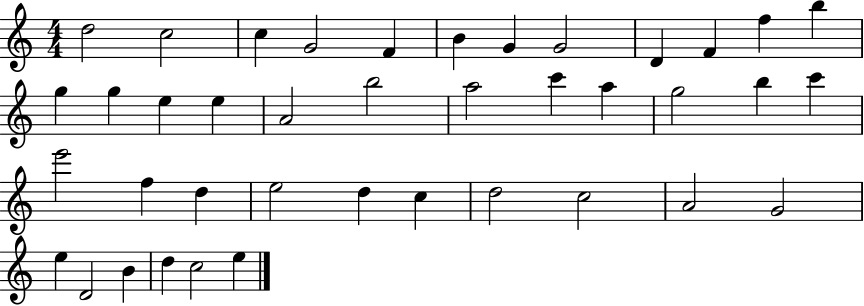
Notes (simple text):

D5/h C5/h C5/q G4/h F4/q B4/q G4/q G4/h D4/q F4/q F5/q B5/q G5/q G5/q E5/q E5/q A4/h B5/h A5/h C6/q A5/q G5/h B5/q C6/q E6/h F5/q D5/q E5/h D5/q C5/q D5/h C5/h A4/h G4/h E5/q D4/h B4/q D5/q C5/h E5/q